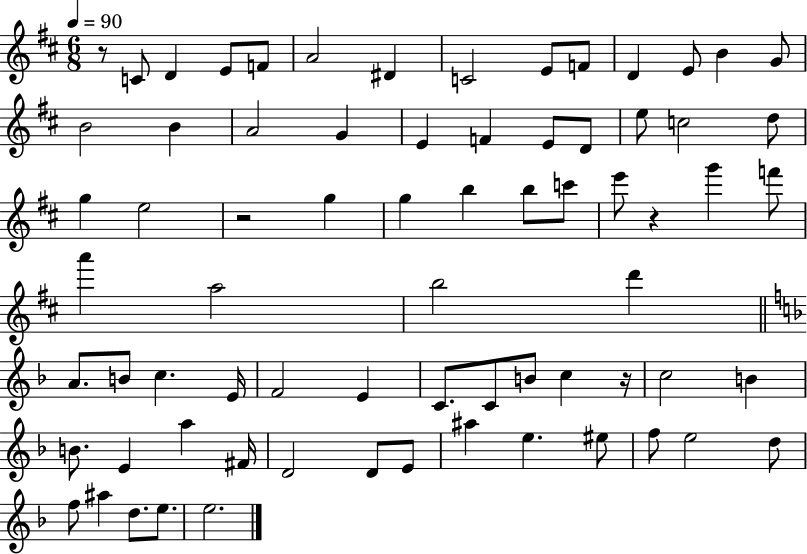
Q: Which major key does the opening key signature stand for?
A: D major